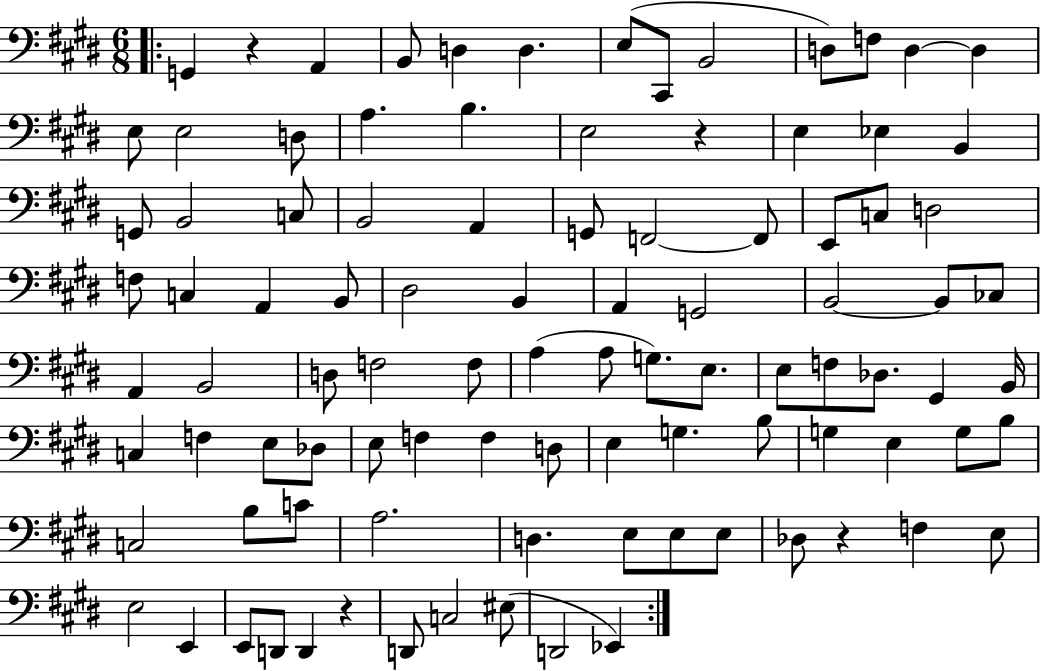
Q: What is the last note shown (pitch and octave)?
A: Eb2